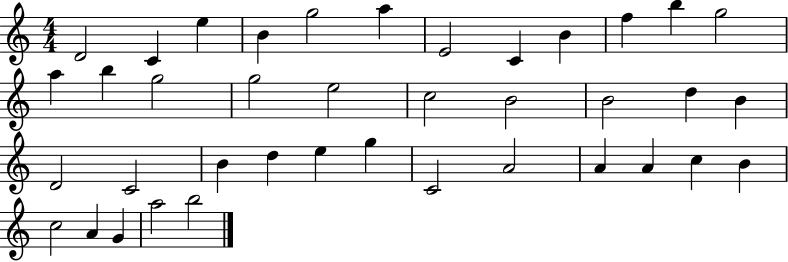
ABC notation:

X:1
T:
M:4/4
L:1/8
K:C
D4 C2 e2 | B2 g4 a2 | E4 C2 B2 | f2 b2 g4 |
a2 b2 g4 | g4 e4 | c4 B4 | B4 d2 B2 |
D4 C4 | B2 d2 e2 g2 | C4 A4 | A2 A2 c2 B2 |
c4 A2 G2 | a4 b4 |]